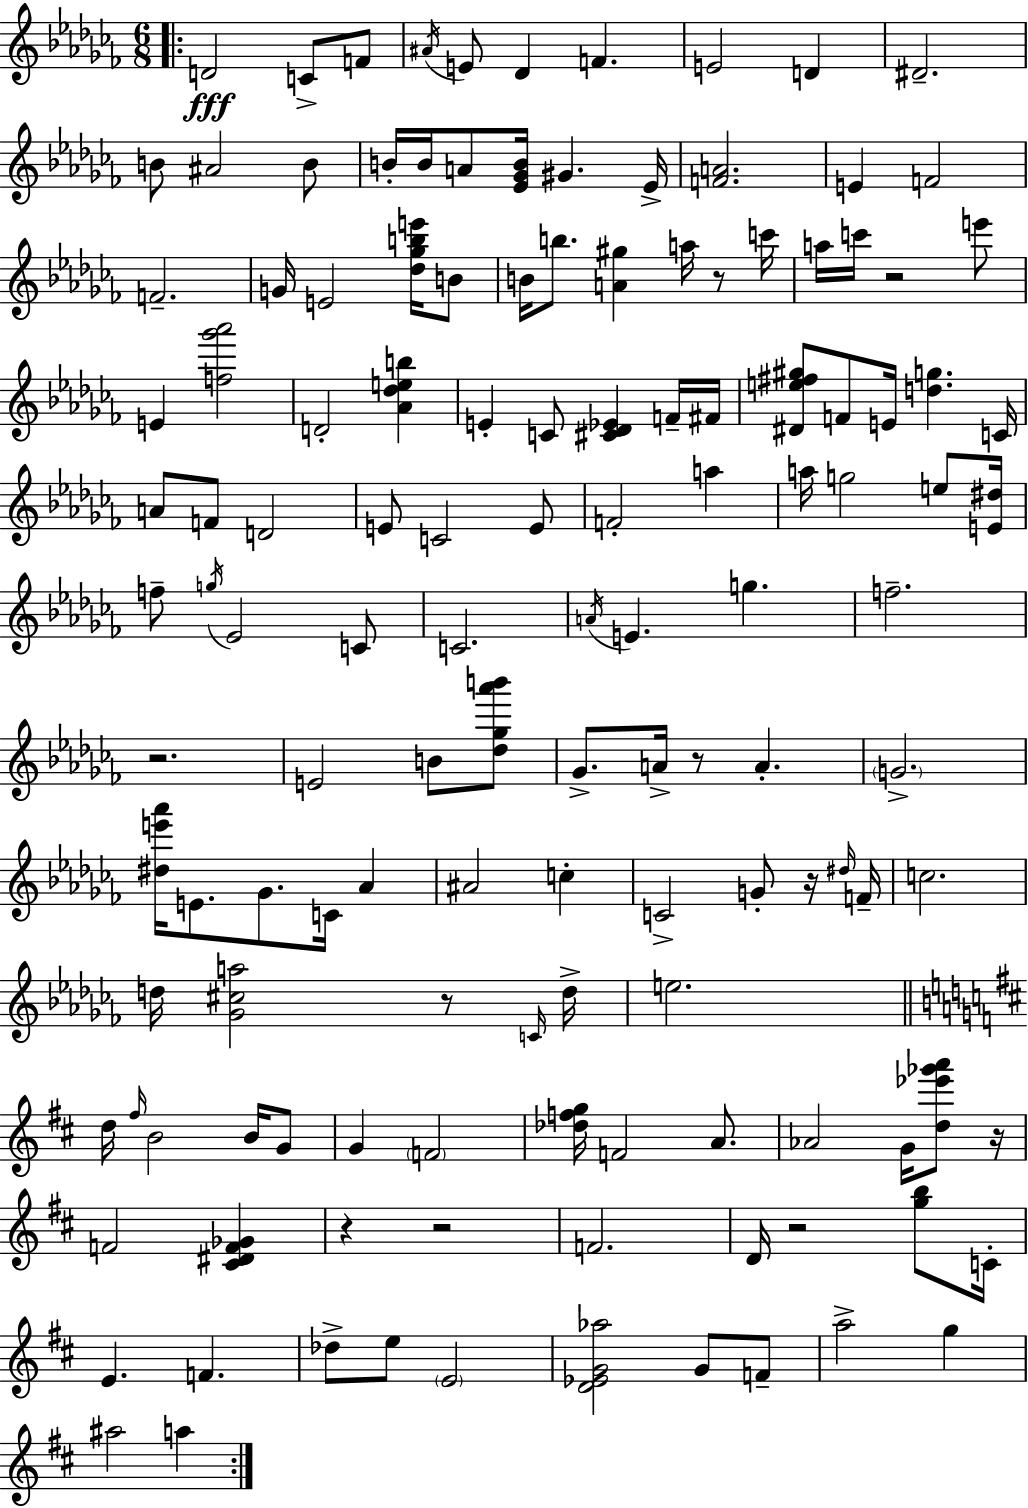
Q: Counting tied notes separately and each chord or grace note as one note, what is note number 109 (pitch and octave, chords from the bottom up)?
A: [C#4,D#4,F4,Gb4]